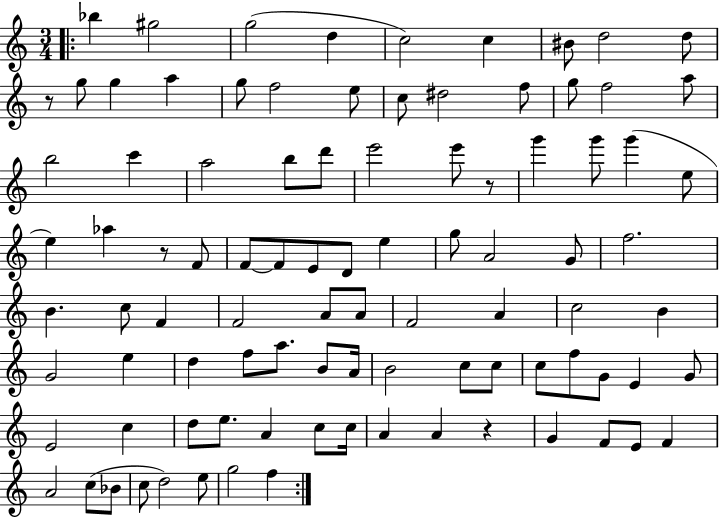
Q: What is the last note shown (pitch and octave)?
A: F5